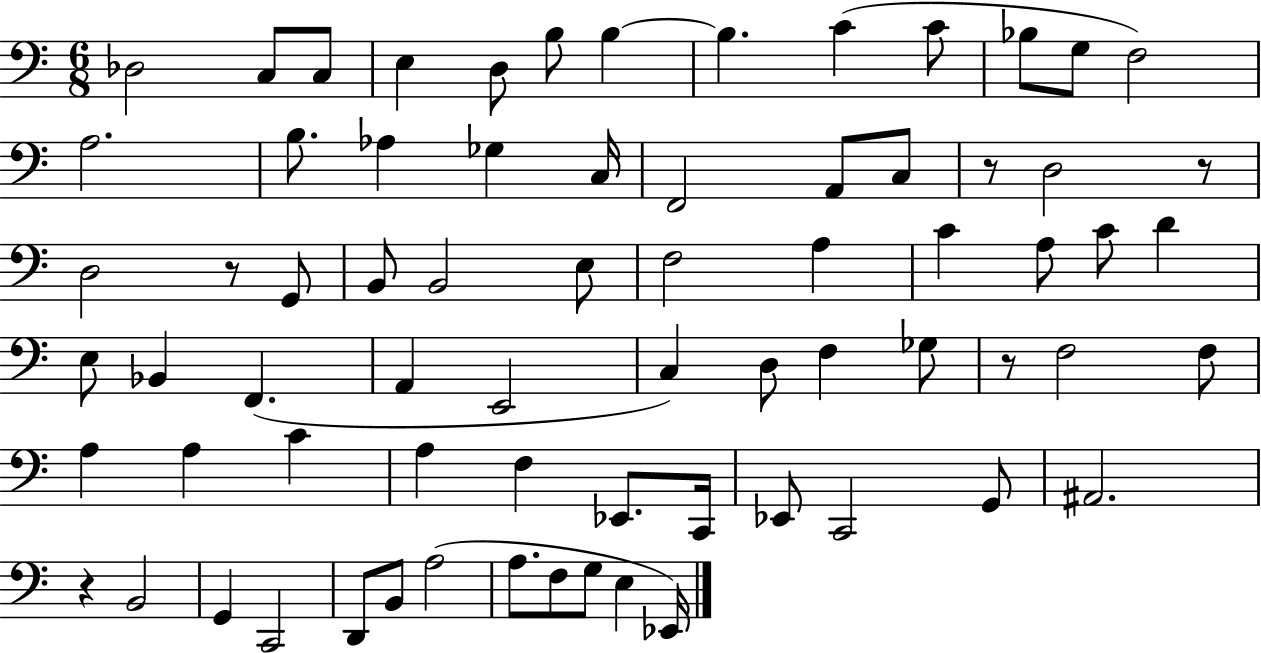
Db3/h C3/e C3/e E3/q D3/e B3/e B3/q B3/q. C4/q C4/e Bb3/e G3/e F3/h A3/h. B3/e. Ab3/q Gb3/q C3/s F2/h A2/e C3/e R/e D3/h R/e D3/h R/e G2/e B2/e B2/h E3/e F3/h A3/q C4/q A3/e C4/e D4/q E3/e Bb2/q F2/q. A2/q E2/h C3/q D3/e F3/q Gb3/e R/e F3/h F3/e A3/q A3/q C4/q A3/q F3/q Eb2/e. C2/s Eb2/e C2/h G2/e A#2/h. R/q B2/h G2/q C2/h D2/e B2/e A3/h A3/e. F3/e G3/e E3/q Eb2/s